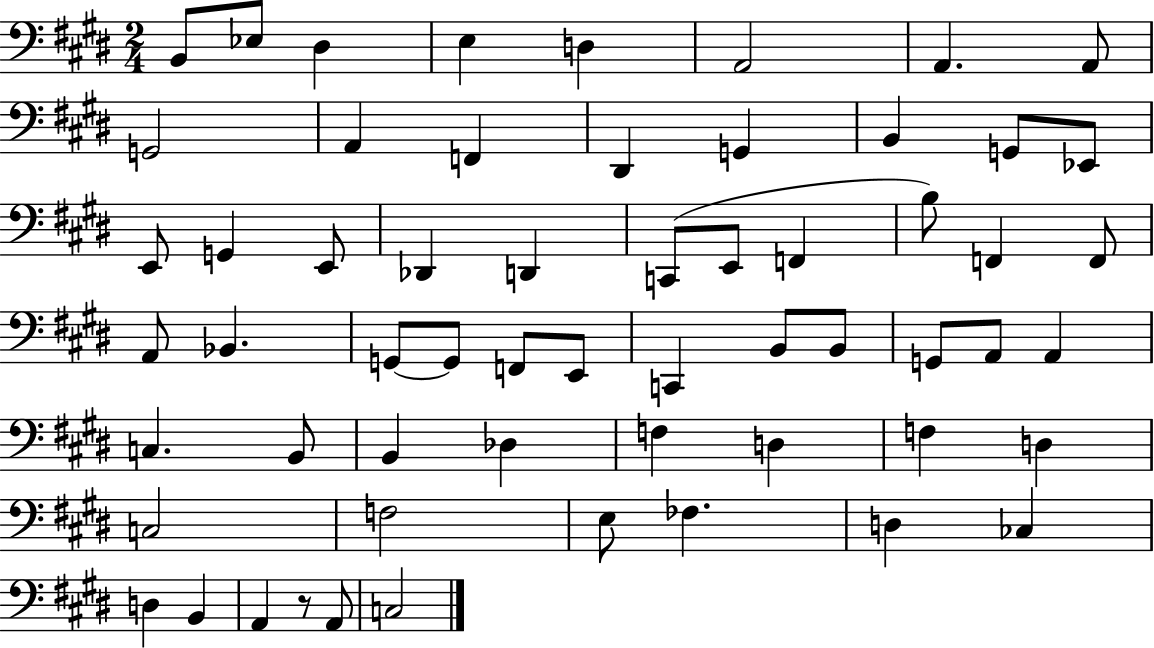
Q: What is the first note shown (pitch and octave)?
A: B2